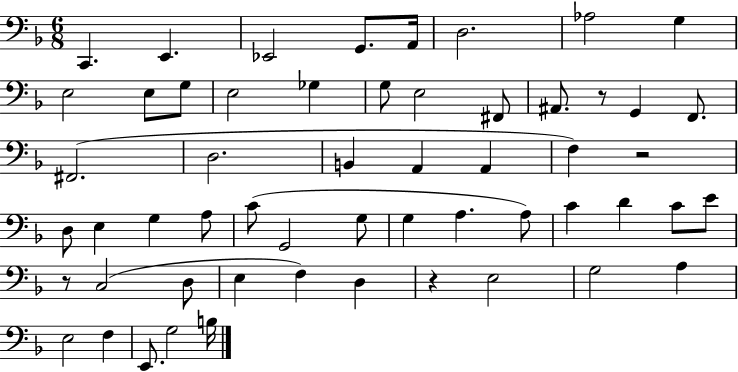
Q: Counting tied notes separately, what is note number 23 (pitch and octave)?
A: A2